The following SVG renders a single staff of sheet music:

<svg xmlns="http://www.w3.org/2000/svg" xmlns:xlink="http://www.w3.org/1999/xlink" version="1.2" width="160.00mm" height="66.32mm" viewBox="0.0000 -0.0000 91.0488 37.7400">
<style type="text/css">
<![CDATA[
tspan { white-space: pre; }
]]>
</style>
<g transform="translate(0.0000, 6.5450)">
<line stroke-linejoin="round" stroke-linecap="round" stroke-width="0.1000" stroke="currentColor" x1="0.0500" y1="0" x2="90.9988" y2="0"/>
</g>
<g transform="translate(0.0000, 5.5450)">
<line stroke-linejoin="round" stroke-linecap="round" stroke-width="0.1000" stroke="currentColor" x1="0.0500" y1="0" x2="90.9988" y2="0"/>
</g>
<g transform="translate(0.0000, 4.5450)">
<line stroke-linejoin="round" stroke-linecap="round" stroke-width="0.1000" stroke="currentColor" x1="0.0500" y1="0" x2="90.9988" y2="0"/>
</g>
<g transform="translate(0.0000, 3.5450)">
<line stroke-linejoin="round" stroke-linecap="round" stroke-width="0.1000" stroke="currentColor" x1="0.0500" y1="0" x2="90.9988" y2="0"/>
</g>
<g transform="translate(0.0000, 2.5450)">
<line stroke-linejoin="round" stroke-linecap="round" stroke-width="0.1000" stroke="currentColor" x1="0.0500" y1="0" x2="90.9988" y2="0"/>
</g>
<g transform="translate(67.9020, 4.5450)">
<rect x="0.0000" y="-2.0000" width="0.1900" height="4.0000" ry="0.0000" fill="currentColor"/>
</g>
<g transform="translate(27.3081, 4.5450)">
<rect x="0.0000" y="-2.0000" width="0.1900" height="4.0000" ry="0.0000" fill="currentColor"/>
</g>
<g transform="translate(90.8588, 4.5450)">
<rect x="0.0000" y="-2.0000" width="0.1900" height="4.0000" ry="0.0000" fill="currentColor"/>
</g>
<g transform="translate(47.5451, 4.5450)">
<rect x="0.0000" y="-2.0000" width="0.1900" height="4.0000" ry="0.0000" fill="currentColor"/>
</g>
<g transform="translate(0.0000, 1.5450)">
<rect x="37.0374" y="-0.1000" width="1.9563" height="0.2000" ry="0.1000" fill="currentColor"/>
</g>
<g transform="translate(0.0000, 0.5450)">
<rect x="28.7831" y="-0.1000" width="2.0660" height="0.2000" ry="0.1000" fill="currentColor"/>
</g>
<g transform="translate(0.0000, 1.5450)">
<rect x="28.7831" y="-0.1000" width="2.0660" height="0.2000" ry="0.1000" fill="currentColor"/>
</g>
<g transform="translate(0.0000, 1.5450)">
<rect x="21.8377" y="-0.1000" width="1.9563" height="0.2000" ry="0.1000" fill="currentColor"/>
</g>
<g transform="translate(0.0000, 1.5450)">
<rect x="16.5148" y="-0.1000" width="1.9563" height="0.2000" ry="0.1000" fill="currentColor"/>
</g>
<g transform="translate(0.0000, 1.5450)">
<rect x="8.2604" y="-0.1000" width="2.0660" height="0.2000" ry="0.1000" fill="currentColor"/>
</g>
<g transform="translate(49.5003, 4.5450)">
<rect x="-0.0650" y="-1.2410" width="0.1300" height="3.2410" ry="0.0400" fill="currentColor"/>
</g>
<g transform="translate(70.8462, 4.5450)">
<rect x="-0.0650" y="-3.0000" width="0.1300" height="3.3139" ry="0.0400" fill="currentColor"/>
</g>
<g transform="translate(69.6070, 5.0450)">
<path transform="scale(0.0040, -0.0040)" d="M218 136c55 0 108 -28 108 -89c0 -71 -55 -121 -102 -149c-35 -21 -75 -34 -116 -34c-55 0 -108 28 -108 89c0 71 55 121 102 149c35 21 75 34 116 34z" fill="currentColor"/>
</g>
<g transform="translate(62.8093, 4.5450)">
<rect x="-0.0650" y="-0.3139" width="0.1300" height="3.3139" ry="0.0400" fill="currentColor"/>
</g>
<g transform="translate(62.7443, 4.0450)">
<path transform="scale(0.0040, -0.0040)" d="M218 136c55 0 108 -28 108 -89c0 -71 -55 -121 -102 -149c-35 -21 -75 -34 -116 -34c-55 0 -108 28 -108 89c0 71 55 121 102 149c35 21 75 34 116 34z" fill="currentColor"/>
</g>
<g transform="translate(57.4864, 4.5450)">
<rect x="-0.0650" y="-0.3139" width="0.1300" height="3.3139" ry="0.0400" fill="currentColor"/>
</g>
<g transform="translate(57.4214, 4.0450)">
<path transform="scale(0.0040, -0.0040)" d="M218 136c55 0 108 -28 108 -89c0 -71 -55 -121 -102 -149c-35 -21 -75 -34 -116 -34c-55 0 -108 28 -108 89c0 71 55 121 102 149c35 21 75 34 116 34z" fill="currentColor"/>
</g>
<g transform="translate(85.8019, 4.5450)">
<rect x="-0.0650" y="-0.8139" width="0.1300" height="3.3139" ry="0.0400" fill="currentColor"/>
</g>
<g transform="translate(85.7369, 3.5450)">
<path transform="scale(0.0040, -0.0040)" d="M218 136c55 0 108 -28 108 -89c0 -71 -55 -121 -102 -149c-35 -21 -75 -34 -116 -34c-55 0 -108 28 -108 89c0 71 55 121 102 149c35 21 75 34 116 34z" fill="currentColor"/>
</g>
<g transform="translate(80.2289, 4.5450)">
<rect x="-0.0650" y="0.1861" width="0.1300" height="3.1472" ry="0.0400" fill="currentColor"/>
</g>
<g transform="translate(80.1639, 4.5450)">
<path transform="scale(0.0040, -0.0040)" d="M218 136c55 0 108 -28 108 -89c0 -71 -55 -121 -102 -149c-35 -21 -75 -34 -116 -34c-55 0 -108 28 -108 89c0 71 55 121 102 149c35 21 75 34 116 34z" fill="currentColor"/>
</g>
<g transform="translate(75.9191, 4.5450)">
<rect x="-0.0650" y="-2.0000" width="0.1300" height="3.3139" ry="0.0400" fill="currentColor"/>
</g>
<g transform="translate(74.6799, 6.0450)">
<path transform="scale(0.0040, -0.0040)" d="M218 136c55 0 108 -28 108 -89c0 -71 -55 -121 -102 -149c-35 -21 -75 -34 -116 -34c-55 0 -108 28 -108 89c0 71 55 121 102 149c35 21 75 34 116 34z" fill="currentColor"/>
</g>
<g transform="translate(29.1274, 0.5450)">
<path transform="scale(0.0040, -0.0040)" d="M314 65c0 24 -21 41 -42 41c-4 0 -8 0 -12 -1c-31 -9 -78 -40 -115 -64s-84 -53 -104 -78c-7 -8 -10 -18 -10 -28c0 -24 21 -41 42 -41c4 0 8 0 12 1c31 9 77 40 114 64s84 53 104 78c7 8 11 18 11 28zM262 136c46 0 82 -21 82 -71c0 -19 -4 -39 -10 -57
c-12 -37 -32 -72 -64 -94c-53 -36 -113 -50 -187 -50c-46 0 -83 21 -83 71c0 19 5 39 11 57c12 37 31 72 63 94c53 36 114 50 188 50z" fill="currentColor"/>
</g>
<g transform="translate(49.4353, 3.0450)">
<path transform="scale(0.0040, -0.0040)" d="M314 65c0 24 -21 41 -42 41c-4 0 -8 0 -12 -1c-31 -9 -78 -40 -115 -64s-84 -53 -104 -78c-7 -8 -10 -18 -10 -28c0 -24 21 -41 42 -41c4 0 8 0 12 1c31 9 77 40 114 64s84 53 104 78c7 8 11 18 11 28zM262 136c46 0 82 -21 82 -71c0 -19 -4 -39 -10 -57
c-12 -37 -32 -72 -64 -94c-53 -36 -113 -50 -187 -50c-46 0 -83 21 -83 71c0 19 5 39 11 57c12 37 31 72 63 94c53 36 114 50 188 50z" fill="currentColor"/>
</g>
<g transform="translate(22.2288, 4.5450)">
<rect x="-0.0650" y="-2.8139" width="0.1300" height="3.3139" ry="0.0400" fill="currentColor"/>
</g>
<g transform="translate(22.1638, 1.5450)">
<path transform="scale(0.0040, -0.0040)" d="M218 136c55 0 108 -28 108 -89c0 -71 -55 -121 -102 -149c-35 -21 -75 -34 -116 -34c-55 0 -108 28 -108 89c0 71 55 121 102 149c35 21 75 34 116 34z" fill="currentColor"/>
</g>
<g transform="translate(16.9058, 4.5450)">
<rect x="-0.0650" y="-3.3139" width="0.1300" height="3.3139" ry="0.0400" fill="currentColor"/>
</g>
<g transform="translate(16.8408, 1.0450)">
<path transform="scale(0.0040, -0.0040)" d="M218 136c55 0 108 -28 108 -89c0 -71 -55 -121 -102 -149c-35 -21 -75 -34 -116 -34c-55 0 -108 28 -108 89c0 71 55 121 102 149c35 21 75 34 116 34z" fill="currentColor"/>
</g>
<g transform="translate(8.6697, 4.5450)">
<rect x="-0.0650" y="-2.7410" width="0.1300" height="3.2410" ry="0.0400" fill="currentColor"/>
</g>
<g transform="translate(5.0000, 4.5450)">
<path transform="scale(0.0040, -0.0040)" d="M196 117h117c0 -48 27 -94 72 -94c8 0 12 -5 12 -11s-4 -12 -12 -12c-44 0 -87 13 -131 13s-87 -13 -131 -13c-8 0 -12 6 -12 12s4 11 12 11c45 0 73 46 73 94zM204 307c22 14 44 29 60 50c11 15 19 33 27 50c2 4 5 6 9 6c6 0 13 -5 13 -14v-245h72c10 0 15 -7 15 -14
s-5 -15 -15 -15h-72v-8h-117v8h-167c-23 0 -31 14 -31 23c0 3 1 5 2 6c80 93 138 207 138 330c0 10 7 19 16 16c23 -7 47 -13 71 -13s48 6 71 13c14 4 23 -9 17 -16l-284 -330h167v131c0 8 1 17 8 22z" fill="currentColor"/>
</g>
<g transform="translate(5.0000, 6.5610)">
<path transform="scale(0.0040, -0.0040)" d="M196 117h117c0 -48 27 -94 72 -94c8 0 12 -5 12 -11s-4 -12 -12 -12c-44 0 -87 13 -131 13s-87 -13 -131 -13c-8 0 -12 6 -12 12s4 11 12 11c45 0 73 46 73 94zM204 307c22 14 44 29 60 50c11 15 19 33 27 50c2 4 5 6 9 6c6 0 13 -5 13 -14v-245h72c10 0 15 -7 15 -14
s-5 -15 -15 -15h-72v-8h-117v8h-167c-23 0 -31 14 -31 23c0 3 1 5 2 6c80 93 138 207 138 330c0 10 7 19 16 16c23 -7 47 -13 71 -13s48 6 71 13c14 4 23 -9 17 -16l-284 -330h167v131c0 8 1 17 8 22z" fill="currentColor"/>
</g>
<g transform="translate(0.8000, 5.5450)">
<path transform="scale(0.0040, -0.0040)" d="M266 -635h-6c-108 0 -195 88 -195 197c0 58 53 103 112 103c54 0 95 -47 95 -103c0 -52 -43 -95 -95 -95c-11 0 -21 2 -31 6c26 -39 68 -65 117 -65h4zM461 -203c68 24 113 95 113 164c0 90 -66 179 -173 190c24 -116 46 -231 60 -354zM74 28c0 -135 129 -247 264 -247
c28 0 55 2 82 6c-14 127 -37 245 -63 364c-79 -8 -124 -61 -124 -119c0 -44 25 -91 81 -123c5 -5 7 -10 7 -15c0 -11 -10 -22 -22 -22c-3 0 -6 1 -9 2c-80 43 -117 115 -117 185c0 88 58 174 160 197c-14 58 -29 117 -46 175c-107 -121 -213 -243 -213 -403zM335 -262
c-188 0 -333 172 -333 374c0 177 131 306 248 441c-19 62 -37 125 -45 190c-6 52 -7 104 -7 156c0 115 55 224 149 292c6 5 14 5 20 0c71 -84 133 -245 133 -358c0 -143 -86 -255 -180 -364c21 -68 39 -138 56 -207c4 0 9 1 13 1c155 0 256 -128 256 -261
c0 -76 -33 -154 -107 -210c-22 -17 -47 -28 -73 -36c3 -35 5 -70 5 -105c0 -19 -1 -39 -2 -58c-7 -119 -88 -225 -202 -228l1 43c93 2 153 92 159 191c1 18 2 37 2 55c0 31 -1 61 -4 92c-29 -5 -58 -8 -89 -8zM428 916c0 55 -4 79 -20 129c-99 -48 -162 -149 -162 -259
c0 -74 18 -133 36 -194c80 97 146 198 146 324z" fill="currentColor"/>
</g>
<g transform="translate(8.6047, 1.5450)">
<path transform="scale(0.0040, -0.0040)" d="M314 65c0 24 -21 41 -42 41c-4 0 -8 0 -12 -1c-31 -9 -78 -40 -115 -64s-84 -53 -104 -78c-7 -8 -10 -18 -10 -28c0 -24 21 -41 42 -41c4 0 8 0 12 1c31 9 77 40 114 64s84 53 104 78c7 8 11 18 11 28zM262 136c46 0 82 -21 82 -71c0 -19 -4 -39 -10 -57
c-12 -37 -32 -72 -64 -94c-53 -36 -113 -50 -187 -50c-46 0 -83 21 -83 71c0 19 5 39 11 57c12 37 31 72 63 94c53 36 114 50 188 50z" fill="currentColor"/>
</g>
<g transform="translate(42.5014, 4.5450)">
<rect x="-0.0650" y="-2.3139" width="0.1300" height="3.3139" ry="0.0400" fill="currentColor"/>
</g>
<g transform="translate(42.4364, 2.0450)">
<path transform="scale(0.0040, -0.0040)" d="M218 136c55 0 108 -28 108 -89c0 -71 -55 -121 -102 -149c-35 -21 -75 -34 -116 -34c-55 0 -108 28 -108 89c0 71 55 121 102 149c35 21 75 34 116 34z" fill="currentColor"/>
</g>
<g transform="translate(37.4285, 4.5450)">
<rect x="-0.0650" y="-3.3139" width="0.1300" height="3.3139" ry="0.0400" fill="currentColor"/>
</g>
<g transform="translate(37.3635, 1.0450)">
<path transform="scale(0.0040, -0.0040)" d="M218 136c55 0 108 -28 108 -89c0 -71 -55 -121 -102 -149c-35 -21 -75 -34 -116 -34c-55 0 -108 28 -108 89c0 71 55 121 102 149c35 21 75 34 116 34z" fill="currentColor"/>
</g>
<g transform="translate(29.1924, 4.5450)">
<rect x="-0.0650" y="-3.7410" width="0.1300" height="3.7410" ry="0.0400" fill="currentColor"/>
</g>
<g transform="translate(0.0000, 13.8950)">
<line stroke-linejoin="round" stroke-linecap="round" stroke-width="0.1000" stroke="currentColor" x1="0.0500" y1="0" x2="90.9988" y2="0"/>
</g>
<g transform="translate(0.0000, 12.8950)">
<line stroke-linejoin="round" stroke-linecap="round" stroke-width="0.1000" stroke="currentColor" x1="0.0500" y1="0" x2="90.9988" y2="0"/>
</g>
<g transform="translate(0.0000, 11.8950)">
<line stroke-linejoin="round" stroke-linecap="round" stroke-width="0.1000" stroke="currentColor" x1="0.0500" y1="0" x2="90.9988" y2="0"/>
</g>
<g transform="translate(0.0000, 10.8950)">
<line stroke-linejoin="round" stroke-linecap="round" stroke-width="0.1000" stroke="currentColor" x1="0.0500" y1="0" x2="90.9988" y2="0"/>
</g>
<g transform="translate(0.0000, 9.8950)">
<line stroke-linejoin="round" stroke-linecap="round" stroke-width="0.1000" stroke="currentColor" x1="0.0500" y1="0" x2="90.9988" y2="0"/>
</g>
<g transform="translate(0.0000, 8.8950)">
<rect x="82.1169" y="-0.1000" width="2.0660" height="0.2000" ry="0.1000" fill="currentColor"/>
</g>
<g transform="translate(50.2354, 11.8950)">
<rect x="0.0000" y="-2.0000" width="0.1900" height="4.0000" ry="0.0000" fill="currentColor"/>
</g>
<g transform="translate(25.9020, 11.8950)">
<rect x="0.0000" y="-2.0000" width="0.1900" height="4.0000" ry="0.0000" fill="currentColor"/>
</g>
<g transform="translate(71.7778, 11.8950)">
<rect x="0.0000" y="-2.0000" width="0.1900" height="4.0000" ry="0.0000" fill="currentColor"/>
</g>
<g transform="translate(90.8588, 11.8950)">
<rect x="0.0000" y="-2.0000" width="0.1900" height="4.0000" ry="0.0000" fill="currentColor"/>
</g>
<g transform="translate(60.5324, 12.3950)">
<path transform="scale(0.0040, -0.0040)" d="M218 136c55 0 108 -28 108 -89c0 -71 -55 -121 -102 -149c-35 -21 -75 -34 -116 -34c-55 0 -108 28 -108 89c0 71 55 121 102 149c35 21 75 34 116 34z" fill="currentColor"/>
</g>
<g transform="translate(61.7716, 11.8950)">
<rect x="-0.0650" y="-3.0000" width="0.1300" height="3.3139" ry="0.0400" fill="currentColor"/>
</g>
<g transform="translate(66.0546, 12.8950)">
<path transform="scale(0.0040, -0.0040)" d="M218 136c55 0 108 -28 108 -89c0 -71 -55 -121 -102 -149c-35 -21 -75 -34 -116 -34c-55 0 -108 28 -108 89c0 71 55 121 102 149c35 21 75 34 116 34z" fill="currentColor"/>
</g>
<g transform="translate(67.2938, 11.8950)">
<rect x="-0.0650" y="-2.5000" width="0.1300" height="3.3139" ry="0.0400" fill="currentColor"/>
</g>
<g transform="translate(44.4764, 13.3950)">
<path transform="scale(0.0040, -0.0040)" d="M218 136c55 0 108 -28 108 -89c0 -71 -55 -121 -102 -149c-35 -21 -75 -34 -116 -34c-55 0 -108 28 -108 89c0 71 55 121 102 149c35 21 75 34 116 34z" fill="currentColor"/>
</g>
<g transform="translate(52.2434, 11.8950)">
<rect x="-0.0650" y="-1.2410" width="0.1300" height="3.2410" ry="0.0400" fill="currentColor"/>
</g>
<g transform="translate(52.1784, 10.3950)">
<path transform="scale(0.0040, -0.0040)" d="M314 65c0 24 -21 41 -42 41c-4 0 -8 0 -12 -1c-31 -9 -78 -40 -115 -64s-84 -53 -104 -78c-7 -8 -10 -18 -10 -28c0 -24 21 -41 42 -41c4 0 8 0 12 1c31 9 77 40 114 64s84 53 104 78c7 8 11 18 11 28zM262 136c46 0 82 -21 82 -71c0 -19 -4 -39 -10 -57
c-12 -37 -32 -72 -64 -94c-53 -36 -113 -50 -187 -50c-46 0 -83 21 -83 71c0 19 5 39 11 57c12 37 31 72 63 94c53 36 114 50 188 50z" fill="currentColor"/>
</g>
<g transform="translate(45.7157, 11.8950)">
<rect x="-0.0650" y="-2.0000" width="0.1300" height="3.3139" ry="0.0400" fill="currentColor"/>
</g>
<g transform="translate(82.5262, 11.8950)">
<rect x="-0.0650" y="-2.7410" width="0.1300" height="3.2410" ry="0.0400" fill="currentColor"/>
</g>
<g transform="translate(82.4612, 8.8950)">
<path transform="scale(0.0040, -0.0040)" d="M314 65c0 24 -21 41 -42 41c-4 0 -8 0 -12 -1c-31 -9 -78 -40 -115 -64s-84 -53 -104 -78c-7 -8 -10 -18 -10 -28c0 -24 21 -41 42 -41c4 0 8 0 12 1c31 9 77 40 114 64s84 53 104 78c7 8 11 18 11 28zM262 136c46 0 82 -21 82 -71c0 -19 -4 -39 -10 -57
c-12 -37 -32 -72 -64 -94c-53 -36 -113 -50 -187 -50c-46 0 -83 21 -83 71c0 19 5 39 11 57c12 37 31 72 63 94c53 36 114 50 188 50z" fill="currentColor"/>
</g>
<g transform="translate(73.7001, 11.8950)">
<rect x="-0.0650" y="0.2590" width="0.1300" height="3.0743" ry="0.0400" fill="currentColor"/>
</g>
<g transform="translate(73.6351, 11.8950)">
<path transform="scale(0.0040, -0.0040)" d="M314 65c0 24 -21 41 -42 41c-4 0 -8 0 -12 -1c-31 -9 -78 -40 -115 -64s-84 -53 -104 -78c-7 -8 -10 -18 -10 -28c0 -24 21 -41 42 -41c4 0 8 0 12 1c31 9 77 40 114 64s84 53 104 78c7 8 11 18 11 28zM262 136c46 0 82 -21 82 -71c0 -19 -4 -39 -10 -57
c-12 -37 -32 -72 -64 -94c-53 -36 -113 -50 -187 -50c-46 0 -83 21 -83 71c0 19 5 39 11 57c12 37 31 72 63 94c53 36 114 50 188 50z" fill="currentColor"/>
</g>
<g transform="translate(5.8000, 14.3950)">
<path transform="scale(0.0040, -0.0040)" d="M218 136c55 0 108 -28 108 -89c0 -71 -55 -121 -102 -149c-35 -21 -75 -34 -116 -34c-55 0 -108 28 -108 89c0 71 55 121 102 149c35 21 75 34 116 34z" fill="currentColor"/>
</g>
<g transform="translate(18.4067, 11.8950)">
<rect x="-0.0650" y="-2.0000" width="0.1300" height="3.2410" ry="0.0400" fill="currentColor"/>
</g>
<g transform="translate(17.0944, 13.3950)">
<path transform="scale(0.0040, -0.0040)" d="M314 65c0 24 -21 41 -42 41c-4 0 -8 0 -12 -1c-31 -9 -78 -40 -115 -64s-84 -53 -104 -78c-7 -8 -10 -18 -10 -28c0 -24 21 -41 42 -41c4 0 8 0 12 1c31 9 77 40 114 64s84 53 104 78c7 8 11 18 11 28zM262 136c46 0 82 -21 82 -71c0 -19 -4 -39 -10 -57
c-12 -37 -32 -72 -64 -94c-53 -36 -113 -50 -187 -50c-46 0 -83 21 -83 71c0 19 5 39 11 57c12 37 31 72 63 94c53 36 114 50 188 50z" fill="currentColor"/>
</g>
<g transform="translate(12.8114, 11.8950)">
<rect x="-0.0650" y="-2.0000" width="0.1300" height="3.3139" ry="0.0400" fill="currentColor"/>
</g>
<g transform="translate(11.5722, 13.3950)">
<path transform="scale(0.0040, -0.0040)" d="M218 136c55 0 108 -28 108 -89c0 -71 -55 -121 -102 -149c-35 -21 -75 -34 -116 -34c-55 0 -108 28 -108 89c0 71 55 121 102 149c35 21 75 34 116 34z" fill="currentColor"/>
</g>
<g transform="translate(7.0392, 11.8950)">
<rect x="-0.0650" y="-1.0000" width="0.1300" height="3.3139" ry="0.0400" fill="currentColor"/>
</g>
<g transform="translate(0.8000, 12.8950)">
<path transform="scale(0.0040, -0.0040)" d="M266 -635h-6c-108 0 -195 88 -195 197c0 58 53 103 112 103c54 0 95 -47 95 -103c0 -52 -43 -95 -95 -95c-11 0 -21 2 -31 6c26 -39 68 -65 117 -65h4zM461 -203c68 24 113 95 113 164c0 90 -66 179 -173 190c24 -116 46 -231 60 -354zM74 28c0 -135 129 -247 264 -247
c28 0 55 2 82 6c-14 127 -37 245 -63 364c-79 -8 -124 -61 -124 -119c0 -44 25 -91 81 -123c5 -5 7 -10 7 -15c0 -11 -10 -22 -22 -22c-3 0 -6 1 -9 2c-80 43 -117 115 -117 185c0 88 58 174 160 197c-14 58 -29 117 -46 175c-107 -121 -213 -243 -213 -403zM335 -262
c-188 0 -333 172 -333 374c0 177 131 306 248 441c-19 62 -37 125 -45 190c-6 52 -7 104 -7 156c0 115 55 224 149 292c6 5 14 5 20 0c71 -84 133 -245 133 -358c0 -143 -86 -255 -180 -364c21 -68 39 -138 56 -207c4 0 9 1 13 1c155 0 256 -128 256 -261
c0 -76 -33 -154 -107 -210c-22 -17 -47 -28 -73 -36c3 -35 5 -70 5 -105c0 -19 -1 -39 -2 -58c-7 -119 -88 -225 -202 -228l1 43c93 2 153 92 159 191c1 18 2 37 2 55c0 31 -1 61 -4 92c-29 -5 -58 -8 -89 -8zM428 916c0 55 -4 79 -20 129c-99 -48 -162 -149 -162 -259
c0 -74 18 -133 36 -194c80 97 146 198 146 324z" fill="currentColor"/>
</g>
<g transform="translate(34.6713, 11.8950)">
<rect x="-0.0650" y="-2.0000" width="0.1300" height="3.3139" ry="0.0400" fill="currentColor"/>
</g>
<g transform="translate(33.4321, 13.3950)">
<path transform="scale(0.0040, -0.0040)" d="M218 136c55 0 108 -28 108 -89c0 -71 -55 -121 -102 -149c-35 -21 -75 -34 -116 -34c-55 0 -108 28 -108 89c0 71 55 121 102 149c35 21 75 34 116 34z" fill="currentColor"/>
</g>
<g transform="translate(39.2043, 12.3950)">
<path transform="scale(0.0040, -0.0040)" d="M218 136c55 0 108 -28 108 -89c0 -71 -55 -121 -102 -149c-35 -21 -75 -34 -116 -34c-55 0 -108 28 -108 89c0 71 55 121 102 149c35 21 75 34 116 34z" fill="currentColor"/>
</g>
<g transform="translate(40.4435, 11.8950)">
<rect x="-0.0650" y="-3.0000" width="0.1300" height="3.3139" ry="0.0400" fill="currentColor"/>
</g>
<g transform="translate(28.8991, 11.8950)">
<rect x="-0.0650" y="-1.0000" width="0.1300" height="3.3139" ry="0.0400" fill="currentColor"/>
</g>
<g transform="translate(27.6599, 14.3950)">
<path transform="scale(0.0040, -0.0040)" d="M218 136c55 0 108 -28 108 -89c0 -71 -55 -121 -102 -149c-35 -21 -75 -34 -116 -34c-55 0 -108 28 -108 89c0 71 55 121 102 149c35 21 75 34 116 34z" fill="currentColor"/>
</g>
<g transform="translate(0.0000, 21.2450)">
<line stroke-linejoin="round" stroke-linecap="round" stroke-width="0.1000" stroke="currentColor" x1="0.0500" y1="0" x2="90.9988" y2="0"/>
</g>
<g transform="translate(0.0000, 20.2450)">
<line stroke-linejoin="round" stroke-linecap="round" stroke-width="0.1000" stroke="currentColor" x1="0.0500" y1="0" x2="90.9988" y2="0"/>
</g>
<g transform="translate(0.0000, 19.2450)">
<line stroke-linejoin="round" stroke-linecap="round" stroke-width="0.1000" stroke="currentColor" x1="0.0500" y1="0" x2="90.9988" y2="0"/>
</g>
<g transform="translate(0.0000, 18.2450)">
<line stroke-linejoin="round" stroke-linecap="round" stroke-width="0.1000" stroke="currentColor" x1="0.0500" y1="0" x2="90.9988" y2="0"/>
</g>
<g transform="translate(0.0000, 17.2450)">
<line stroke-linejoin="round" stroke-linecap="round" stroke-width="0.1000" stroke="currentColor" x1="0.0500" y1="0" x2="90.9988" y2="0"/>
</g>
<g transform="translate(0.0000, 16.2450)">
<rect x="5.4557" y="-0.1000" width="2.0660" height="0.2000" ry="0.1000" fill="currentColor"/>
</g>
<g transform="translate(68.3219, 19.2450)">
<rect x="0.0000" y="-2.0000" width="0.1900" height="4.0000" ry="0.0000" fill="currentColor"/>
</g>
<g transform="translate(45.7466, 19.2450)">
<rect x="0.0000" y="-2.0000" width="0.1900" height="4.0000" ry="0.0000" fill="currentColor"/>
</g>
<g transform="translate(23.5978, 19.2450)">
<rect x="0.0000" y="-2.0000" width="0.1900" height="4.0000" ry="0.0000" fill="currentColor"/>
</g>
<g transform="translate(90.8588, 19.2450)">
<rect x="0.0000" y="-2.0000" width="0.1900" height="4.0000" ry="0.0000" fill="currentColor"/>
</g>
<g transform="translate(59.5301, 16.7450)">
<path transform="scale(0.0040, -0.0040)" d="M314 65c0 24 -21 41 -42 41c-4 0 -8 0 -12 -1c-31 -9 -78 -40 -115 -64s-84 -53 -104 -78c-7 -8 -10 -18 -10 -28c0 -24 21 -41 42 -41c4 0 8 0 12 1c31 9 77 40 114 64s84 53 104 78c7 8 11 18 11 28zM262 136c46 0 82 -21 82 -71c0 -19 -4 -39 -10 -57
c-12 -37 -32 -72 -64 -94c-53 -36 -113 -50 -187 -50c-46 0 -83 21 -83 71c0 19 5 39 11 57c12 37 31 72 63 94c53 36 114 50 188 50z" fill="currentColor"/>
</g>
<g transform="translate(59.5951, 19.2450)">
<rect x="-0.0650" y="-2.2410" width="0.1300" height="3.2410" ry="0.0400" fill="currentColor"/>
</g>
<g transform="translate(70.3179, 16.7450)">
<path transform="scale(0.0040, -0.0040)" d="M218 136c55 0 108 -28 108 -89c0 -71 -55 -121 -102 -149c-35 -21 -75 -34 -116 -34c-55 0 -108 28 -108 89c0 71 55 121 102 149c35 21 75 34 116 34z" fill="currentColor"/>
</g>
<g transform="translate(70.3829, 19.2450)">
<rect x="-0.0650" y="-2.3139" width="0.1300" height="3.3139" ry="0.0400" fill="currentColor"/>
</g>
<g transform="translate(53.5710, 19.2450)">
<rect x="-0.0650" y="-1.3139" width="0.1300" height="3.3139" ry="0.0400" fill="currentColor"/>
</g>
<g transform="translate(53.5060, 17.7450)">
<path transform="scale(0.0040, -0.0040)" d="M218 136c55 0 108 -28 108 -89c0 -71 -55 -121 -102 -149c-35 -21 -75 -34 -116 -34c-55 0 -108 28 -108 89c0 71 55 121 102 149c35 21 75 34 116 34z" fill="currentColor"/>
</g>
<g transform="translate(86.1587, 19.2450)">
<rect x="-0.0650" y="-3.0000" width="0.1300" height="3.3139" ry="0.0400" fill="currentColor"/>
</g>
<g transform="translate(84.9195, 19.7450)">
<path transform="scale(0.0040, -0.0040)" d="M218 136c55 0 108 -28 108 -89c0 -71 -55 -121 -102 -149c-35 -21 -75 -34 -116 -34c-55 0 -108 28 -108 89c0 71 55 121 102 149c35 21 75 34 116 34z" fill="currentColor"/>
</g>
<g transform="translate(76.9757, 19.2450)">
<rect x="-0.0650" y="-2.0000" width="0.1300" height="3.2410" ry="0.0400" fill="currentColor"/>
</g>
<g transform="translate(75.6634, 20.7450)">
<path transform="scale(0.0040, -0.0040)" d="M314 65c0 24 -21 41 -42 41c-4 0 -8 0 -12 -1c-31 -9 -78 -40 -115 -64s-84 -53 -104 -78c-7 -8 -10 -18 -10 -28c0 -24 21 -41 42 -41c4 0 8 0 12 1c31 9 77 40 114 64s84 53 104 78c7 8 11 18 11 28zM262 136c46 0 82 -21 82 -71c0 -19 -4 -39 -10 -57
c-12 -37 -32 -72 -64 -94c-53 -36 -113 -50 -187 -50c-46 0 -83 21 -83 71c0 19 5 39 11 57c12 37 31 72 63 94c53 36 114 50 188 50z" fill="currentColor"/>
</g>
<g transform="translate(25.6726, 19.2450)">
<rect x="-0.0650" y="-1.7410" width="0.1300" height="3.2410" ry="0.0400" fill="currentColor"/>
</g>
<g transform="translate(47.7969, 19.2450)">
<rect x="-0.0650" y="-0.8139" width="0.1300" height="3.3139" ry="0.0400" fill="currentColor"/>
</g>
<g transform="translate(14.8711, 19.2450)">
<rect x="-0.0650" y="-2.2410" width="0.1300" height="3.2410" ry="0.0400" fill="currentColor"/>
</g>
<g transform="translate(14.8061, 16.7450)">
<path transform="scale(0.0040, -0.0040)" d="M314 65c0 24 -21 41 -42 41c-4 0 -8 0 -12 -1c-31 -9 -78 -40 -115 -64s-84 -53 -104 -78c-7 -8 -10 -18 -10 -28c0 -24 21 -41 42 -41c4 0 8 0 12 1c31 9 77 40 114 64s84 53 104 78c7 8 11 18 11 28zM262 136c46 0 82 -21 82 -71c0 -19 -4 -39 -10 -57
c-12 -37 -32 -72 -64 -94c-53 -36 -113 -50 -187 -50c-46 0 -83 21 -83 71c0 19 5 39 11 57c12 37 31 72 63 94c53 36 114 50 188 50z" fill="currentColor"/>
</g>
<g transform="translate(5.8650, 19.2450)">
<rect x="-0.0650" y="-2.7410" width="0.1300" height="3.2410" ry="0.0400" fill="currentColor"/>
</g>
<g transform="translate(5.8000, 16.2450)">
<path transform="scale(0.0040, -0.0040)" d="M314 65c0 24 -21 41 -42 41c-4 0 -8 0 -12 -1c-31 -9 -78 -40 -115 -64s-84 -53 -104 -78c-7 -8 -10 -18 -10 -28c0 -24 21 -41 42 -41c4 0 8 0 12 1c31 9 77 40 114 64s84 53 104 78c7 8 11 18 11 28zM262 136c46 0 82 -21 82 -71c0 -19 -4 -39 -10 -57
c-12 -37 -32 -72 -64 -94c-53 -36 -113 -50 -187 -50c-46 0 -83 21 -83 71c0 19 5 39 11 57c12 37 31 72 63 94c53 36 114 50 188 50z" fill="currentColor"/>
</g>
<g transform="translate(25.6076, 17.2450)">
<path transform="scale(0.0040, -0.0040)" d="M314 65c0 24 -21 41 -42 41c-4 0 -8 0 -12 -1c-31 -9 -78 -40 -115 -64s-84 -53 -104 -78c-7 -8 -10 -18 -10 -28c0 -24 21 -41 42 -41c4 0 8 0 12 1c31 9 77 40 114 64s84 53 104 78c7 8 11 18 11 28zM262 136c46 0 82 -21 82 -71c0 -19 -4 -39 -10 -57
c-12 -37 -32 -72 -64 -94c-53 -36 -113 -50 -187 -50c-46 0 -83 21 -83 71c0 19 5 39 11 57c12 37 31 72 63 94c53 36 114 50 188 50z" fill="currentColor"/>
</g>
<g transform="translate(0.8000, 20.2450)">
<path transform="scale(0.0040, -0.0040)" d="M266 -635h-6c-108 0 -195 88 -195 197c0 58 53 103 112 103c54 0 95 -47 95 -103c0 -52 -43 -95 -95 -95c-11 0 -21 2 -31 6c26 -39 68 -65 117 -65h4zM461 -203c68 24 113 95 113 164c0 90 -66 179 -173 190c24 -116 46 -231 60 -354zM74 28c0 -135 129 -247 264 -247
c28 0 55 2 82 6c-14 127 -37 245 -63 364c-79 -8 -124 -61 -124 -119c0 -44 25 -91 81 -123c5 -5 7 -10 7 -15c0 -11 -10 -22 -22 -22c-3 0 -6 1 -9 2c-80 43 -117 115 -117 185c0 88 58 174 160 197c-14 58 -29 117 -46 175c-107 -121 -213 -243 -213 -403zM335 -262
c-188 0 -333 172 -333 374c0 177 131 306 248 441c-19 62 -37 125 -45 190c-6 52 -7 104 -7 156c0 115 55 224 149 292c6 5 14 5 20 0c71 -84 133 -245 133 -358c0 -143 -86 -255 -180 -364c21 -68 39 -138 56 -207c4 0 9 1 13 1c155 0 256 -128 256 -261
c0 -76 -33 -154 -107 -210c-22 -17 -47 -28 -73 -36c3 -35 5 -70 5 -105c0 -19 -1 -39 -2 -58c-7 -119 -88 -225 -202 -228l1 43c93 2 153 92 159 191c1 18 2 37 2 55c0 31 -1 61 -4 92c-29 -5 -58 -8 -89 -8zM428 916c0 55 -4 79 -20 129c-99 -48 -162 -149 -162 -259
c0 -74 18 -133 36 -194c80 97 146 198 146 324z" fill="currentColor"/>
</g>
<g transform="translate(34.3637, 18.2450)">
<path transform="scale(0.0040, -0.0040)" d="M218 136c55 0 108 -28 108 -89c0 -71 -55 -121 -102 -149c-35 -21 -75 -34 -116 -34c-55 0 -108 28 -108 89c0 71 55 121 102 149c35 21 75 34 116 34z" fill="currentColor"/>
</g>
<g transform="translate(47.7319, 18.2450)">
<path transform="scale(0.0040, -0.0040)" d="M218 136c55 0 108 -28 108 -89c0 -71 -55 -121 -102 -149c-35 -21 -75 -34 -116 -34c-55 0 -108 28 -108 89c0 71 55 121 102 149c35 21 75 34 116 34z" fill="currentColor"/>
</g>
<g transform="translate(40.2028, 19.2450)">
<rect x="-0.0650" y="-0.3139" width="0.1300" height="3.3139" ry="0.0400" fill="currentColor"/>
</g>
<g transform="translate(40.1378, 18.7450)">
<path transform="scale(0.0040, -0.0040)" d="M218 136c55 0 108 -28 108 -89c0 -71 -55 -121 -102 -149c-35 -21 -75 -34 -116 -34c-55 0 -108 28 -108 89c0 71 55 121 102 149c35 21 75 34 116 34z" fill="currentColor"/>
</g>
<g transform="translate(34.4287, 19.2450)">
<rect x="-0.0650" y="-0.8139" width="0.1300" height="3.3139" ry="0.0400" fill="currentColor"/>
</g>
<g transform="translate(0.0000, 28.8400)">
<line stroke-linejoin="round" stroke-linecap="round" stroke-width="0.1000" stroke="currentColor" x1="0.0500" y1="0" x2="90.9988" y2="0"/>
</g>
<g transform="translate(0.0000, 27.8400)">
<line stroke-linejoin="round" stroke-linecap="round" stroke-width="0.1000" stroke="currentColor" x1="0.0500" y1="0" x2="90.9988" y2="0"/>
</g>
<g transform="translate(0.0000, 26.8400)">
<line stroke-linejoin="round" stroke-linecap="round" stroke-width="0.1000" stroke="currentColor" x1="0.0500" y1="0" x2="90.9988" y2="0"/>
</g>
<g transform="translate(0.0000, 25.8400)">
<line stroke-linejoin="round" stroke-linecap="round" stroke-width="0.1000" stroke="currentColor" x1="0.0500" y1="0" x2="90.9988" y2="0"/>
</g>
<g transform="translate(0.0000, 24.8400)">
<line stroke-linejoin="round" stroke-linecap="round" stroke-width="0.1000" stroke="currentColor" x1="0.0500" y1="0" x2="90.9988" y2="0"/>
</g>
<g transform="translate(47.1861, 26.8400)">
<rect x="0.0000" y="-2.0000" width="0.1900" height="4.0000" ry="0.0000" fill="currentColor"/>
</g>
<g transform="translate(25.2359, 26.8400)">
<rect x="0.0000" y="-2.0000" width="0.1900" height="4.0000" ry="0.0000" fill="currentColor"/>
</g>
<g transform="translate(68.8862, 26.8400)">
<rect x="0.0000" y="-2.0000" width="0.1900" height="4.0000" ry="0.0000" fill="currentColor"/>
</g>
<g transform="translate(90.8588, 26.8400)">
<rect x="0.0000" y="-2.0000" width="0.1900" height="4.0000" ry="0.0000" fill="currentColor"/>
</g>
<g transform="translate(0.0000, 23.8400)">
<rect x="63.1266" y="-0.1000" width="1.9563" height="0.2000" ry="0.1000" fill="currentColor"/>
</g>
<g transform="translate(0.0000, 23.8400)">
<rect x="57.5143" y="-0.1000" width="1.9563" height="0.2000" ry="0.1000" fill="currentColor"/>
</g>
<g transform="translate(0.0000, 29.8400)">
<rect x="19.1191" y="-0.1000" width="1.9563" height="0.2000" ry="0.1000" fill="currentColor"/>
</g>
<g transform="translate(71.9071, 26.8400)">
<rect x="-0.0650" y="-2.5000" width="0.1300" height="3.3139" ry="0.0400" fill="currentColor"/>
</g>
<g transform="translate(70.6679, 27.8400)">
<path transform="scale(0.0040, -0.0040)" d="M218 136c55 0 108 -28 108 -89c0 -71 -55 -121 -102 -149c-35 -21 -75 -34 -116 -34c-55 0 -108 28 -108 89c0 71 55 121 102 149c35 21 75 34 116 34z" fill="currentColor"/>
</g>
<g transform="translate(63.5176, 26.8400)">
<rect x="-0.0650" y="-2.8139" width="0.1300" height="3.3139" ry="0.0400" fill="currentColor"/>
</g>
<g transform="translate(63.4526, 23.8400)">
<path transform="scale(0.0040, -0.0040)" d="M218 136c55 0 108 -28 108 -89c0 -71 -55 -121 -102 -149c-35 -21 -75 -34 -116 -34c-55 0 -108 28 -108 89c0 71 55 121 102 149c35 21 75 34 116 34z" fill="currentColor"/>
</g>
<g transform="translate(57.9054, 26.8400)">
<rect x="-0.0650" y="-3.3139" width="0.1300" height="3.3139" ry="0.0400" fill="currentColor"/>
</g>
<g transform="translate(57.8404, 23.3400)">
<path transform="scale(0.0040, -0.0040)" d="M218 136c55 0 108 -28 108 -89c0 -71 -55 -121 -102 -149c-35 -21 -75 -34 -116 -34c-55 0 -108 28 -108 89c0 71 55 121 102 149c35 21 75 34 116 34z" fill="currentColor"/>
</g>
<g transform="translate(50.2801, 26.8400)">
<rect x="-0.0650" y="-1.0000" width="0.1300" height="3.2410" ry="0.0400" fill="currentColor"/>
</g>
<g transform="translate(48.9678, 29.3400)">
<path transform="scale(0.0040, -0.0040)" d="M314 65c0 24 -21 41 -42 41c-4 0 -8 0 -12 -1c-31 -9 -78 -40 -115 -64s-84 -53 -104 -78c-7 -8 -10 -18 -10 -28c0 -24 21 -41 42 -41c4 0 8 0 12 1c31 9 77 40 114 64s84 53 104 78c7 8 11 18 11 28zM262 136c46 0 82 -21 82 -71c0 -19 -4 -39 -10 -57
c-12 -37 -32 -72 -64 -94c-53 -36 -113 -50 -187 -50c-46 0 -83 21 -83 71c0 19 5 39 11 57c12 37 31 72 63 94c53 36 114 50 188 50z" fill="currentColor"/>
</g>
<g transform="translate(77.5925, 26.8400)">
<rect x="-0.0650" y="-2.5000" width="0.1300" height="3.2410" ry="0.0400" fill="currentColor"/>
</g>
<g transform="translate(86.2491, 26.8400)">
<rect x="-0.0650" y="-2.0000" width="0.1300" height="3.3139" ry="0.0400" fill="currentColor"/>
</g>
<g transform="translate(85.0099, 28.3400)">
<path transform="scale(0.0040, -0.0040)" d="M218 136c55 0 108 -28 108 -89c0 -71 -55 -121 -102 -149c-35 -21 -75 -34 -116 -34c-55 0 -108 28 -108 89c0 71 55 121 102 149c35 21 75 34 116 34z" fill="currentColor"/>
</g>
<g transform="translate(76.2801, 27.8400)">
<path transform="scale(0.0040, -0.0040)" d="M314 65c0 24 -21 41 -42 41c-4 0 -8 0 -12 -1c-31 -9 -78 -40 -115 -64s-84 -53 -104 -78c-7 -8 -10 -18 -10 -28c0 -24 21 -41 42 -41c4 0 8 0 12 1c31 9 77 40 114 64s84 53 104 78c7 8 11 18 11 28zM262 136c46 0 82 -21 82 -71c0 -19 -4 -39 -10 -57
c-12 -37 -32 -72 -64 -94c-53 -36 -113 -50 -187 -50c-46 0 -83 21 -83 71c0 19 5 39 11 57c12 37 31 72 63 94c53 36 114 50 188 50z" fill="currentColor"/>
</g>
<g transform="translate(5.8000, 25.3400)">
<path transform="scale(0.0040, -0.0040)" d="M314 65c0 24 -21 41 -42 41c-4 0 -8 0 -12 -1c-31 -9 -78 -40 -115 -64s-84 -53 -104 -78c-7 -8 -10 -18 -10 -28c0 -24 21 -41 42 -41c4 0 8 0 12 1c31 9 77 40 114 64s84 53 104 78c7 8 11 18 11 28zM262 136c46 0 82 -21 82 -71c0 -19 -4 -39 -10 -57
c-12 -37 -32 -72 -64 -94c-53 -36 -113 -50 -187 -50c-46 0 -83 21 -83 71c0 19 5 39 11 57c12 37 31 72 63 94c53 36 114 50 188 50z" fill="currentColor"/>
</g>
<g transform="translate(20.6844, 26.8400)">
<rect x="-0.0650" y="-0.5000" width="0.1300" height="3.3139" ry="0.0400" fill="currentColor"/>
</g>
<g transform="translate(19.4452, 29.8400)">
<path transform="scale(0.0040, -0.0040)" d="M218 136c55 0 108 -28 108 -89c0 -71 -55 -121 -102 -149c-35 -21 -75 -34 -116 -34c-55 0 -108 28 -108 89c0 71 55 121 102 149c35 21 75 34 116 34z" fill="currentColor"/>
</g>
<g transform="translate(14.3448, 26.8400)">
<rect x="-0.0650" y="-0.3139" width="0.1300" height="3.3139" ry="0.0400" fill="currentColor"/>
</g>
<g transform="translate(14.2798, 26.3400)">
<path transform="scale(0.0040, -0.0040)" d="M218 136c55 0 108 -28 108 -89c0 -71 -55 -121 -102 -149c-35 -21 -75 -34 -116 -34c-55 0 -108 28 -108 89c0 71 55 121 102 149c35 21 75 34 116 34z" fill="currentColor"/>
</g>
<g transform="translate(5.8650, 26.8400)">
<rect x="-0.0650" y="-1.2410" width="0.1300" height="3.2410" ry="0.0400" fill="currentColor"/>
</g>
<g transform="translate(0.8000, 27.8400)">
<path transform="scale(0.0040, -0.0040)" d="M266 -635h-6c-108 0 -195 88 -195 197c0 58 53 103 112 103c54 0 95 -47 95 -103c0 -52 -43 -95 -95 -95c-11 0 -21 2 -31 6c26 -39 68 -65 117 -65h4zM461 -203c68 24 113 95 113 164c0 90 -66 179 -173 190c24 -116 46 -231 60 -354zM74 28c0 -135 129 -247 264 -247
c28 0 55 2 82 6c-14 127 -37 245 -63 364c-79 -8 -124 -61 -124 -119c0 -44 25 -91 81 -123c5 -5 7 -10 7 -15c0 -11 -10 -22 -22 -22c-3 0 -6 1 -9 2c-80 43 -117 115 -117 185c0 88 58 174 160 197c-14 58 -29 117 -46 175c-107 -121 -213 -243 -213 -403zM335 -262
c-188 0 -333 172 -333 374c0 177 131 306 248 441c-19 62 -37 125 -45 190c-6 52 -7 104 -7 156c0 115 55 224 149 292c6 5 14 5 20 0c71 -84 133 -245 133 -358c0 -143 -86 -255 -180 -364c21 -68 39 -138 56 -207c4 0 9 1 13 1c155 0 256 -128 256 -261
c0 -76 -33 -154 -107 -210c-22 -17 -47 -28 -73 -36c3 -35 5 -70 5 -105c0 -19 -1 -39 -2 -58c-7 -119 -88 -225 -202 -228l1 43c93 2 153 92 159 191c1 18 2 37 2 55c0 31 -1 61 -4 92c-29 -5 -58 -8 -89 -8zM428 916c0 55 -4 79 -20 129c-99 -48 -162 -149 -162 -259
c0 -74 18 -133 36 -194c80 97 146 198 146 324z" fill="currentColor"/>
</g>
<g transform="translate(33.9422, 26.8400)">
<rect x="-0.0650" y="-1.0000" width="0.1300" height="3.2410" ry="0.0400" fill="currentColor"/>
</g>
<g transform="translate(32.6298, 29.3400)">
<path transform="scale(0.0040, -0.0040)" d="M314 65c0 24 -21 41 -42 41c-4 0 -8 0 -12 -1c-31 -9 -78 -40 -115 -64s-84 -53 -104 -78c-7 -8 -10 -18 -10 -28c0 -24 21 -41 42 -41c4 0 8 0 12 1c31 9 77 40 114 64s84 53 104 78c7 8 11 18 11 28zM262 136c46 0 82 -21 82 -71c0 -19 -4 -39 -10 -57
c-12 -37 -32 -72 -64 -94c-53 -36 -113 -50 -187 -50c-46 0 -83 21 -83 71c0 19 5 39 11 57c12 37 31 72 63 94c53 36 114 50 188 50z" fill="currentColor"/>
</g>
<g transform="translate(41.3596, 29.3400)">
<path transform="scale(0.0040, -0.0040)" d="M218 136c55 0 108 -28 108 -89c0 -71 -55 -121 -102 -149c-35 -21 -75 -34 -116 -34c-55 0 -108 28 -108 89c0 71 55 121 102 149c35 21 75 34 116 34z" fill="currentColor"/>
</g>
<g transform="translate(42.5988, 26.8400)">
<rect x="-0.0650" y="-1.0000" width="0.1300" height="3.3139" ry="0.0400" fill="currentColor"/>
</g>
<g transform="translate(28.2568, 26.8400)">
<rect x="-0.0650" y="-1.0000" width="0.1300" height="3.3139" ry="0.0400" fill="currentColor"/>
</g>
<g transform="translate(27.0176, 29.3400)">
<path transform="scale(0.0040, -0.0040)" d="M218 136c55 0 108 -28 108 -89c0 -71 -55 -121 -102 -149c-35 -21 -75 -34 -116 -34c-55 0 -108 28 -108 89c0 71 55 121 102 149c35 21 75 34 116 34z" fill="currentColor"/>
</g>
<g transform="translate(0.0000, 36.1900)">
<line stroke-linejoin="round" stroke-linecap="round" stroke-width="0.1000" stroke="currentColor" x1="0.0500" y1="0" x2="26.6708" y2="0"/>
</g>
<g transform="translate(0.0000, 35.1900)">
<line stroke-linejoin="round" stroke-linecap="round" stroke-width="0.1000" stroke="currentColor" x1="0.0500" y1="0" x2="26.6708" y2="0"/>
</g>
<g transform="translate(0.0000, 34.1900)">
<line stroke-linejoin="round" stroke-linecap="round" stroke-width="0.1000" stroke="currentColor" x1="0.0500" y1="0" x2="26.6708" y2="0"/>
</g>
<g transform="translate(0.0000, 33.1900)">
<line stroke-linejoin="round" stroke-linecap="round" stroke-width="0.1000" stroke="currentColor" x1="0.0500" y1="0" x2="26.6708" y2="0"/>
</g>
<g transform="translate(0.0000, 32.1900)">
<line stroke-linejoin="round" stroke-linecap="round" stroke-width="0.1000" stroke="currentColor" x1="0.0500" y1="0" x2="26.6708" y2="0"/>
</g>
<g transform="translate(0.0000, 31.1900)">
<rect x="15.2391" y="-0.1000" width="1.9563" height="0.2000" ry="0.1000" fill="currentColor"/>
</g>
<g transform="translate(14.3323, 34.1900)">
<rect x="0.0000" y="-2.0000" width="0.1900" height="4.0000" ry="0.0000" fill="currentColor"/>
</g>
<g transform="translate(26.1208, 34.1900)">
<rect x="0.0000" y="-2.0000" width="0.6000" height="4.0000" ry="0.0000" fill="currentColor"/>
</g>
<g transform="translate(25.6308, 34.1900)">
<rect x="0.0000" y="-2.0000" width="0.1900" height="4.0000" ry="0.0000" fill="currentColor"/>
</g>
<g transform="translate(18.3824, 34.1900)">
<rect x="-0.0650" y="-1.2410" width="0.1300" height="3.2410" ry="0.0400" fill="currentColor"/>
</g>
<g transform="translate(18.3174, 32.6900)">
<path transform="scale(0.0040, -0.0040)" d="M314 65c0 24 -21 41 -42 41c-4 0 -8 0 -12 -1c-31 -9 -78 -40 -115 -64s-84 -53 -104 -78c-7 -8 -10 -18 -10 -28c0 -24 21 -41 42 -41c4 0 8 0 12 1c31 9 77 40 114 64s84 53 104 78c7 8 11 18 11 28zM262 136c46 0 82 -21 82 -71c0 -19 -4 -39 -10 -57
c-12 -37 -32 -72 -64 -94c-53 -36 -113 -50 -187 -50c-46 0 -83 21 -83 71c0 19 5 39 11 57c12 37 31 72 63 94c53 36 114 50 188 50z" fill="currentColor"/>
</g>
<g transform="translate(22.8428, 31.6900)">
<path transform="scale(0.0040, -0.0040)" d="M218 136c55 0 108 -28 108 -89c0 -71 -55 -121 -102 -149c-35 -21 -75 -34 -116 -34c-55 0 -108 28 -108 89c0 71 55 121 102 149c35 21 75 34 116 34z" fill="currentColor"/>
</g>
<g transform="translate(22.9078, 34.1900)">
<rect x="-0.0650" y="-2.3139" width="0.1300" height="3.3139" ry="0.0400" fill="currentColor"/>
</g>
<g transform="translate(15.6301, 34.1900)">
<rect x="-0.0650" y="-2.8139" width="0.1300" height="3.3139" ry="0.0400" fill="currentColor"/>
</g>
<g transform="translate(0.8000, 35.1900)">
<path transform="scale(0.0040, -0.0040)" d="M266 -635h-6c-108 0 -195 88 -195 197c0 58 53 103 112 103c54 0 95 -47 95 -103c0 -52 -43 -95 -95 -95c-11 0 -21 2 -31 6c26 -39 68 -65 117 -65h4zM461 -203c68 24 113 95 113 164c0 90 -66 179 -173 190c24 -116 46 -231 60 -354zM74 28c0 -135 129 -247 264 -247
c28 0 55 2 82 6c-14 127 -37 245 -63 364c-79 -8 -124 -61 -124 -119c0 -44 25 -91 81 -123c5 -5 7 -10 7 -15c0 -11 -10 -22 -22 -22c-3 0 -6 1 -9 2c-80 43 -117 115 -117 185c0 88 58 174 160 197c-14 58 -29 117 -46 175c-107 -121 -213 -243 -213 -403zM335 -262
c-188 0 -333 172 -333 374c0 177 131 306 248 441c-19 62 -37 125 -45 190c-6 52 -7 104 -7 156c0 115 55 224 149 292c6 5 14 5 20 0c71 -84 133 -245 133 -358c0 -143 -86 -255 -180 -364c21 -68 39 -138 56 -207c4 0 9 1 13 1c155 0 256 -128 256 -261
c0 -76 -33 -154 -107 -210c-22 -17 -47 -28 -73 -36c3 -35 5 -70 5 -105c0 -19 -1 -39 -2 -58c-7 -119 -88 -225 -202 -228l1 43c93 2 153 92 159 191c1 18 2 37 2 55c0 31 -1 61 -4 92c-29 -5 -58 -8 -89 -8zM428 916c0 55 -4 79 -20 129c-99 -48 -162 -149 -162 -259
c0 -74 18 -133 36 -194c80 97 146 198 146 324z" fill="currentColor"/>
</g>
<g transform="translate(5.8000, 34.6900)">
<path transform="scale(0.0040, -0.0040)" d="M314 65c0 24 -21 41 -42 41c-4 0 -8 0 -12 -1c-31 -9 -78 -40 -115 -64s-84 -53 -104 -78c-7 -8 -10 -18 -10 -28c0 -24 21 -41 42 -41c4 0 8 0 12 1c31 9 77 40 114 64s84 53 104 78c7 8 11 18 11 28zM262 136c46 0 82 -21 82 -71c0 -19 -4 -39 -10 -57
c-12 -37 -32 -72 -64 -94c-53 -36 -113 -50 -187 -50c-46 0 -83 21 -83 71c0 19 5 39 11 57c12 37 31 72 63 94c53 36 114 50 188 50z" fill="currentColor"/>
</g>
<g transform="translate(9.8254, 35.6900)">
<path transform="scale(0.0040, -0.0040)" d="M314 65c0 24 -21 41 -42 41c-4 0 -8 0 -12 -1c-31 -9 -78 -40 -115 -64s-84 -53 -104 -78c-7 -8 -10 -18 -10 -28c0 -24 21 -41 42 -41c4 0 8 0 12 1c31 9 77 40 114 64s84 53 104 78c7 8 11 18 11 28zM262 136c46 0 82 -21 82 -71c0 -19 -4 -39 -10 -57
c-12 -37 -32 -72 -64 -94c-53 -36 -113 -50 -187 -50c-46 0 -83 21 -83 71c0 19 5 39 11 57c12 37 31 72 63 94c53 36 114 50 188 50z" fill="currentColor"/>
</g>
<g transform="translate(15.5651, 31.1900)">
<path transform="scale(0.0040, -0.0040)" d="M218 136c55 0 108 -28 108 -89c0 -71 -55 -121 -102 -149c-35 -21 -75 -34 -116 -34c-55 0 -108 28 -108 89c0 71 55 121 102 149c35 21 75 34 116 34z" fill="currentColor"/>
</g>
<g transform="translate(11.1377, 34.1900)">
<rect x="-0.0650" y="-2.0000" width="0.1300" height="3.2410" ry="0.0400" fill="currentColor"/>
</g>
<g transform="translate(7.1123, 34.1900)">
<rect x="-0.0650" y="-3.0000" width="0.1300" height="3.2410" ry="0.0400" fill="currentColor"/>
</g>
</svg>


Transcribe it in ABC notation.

X:1
T:
M:4/4
L:1/8
K:C
a4 b2 a2 | c'4 b2 g2 | e4 c2 c2 | A2 F2 B2 d2 |
D2 F2 F4 | D2 F2 A2 F2 | e4 A2 G2 | B4 a4 |
a4 g4 | f4 d2 c2 | d2 e2 g4 | g2 F4 A2 |
e4 c2 C2 | D2 D4 D2 | D4 b2 a2 | G2 G4 F2 |
A4 F4 | a2 e4 g2 |]